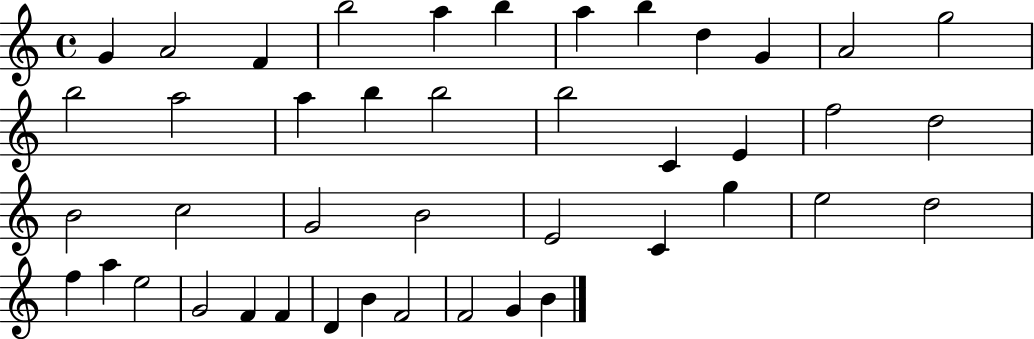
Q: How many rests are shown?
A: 0